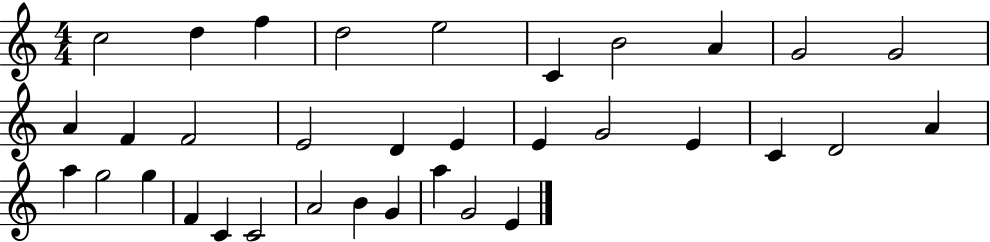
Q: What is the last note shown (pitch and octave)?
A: E4